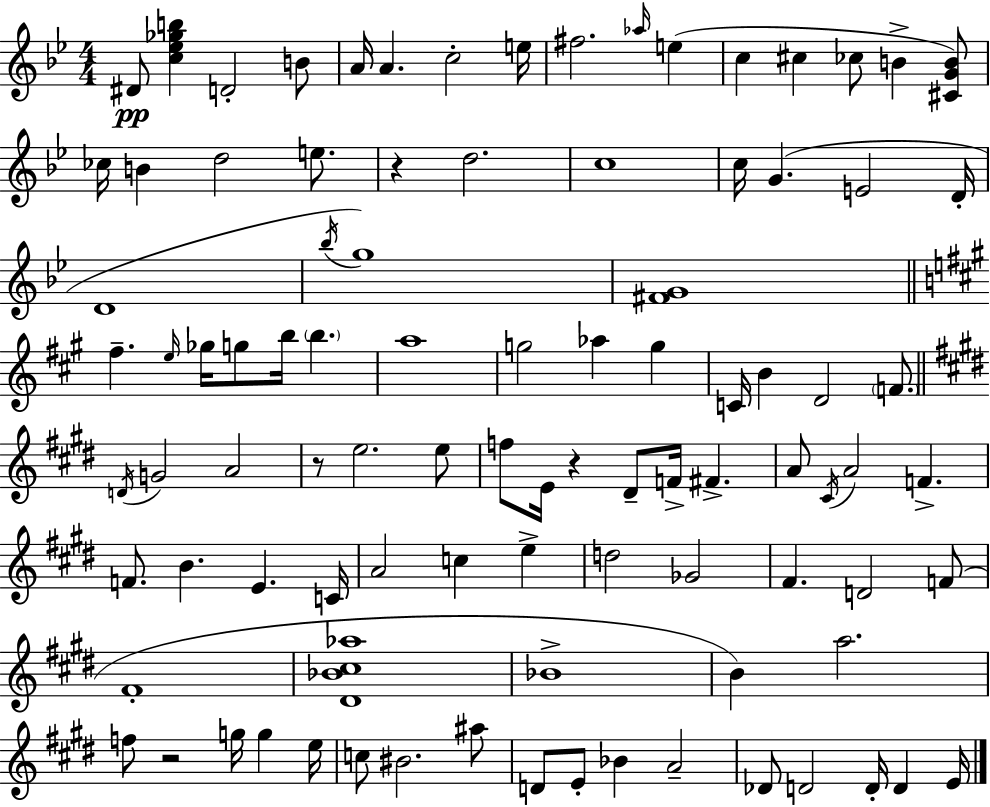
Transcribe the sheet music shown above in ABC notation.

X:1
T:
M:4/4
L:1/8
K:Gm
!pp!^D [ce_g=b]2 .=D4 =B | A/2 A3 .c4 =e/2 | ^f6 {_a/2} (=e2 | c2 ^c2 _c !accent!=B2 [^CG=B]) |
_c/2 =B2 d4 =e3/2 | z2 d6 | c8 | c/2 (G3 =E4 .D/2 |
D8 | {/b/2} g8) | [^FG]8 ||
K:A
!tenuto!f3 {e/2} _g/2 =g b/2 b3 | a8 | =g4 _a2 =g2 | =C/2 B2 D4 =F3/2 ||
K:E
{/=D/2} =G4 A4 | z e6 e | =f E/2 z2 !tenuto!D !accent!=F/2 !accent!^F3 | A {/C/2} A4 !accent!=F3 |
=F3/2 B3 E3 =C/2 | A4 =c2 !accent!e2 | =d4 _G4 | F3 =D4 (=F |
.F8 | [D_Bc_a]8 | !accent!_B8 | B2) a6 |
=f z4 =g/2 =g2 e/2 | =c ^B6 ^a | =D .E _B2 !tenuto!A4 | _D =D4 .=D/2 =D2 E/2 |]